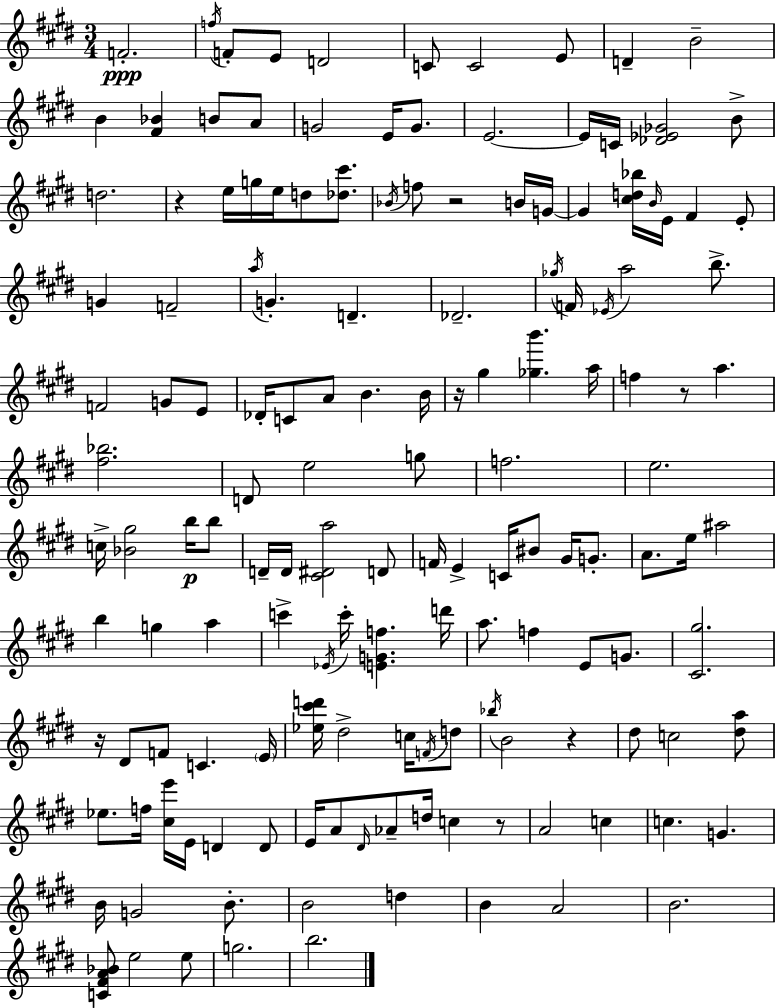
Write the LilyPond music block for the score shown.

{
  \clef treble
  \numericTimeSignature
  \time 3/4
  \key e \major
  f'2.-.\ppp | \acciaccatura { f''16 } f'8-. e'8 d'2 | c'8 c'2 e'8 | d'4-- b'2-- | \break b'4 <fis' bes'>4 b'8 a'8 | g'2 e'16 g'8. | e'2.~ | e'16 c'16 <des' ees' ges'>2 b'8-> | \break d''2. | r4 e''16 g''16 e''16 d''8 <des'' cis'''>8. | \acciaccatura { bes'16 } f''8 r2 b'16 g'16~ | g'4 <cis'' d'' bes''>16 \grace { b'16 } e'16 fis'4 e'8-. | \break g'4 f'2-- | \acciaccatura { a''16 } g'4.-. d'4.-- | des'2.-- | \acciaccatura { ges''16 } f'16 \acciaccatura { ees'16 } a''2 b''8.-> | \break f'2 g'8 e'8 | des'16-. c'8 a'8 b'4. b'16 | r16 gis''4 <ges'' b'''>4. a''16 | f''4 r8 a''4. | \break <fis'' bes''>2. | d'8 e''2 g''8 | f''2. | e''2. | \break c''16-> <bes' gis''>2 b''16\p b''8 | d'16-- d'16 <cis' dis' a''>2 d'8 | f'16 e'4-> c'16 bis'8 gis'16 g'8.-. | a'8. e''16 ais''2 | \break b''4 g''4 a''4 | c'''4-> \acciaccatura { ees'16 } c'''16-. <e' g' f''>4. d'''16 | a''8. f''4 e'8 g'8. | <cis' gis''>2. | \break r16 dis'8 f'8 c'4. \parenthesize e'16 | <ees'' cis''' d'''>16 dis''2-> c''16 \acciaccatura { f'16 } d''8 | \acciaccatura { bes''16 } b'2 r4 | dis''8 c''2 <dis'' a''>8 | \break ees''8. f''16 <cis'' e'''>16 e'16 d'4 d'8 | e'16 a'8 \grace { dis'16 } aes'8-- d''16 c''4 r8 | a'2 c''4 | c''4. g'4. | \break b'16 g'2 b'8.-. | b'2 d''4 | b'4 a'2 | b'2. | \break <c' fis' a' bes'>8 e''2 e''8 | g''2. | b''2. | \bar "|."
}